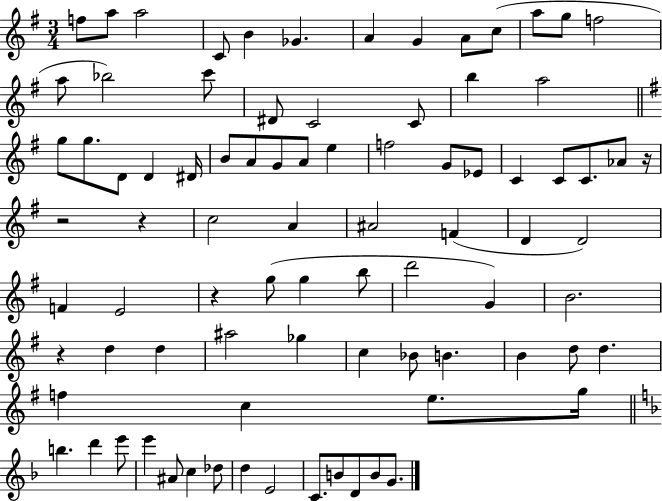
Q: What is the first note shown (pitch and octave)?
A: F5